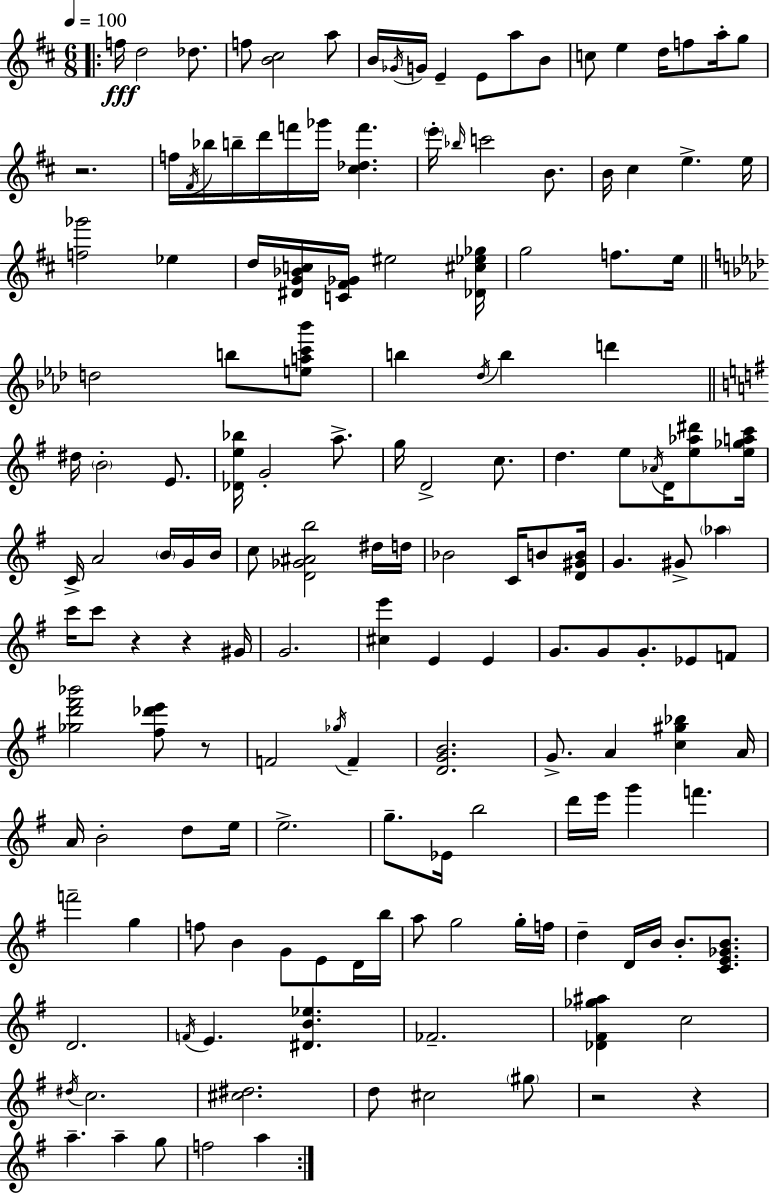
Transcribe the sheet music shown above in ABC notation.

X:1
T:
M:6/8
L:1/8
Q:1/4=100
K:D
|: !fff!=f/2 d4 _d3/2 | =f [Bc]4 a | B/2 {/_G/2} =G/2 !tenuto!E2 E a B | =c e2 d/2 =f .a/2 g |
z6 | =f/2 {/^F/2} _b/2 !tenuto!=b/2 d'/2 =f'/2 _g'/2 [c_d=f']3 | .e'/2 {_b/2} =c'4 =B3/2 | B/2 c2 !accent!e3 e/2 |
[=f_g']4 _e2 | d/2 [^DG_B=c]/2 [=CF_G]/2 ^e4 [_D^c_e_g]/2 | g4 =f3/2 e/2 ||
K:Ab
=d4 =b [=e=ac'_b'] | =b2 {/d/2} =b2 =d'2 ||
K:Em
^d/2 .B4 E3/2 | [_De_b]/2 .G4 !accent!a3/2 | g/2 !accent!D4 c3/2 | d3 e {/_A/2} D/2 [e_a^d'] [e_g=ac']/2 |
!accent!C/2 A4 B/2 G/2 B/2 | c [D_G^Ab]4 ^d/2 =d/2 | _B4 C/2 =B [D^G=B]/2 | G3 !accent!^G _a2 |
c'/2 c' z2 z2 ^G/2 | G6 | [^ce']2 E2 E2 | G3/2 G .G3/2 _E =F |
[_gd'f'_b']4 [f_d'e'] z | =F4 {/_g/2} !tenuto!=F2 | [DGB]6 | !accent!G3/2 A2 [c^g_b]2 A/2 |
A/2 .B4 d e/2 | !accent!e6 | !tenuto!g3/2 _E/2 b4 | d'/2 e'/2 g'2 =f'3 |
!tenuto!=f'4 g2 | =f B2 G E D/2 b/2 | a g4 .g/2 =f/2 | !tenuto!d2 D/2 B/2 .B3/2 [CE_GB]3/2 |
D6 | {/=F/2} E3 [^DB_e]3 | !tenuto!_F6 | [_DF_g^a]2 c4 |
{/^d/2} c6 | [^c^d]6 | d ^c4 ^g | z4 z2 |
!tenuto!a3 !tenuto!a2 g | =f4 a2 :|